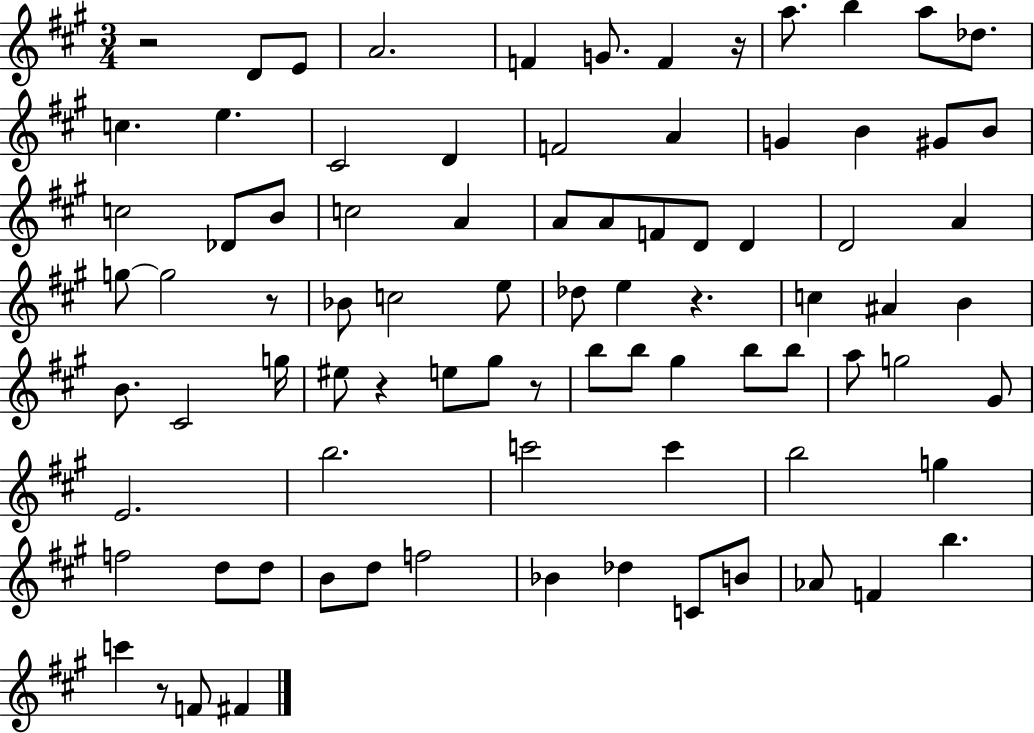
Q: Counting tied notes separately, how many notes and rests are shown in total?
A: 85